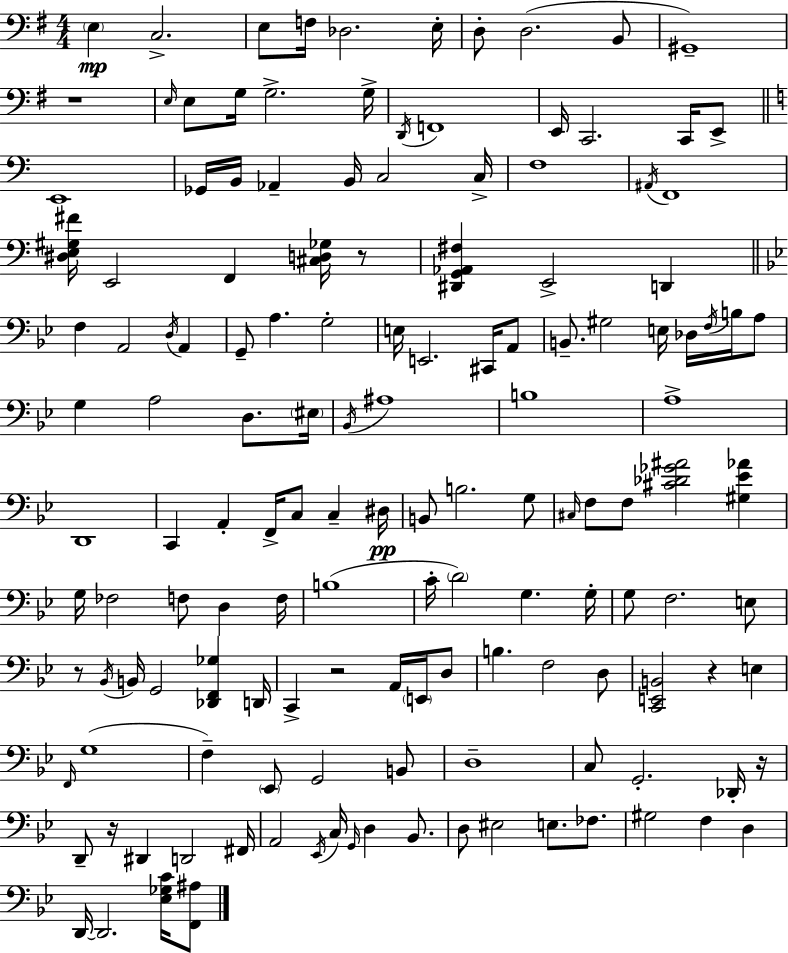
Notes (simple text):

E3/q C3/h. E3/e F3/s Db3/h. E3/s D3/e D3/h. B2/e G#2/w R/w {E3/s} E3/e G3/s G3/h. G3/s {D2/s} F2/w E2/s C2/h. C2/s E2/e E2/w Gb2/s B2/s Ab2/q B2/s C3/h C3/s F3/w {A#2/s} F2/w [D#3,E3,G#3,F#4]/s E2/h F2/q [C#3,D3,Gb3]/s R/e [D#2,G2,Ab2,F#3]/q E2/h D2/q F3/q A2/h {D3/s} A2/q G2/e A3/q. G3/h E3/s E2/h. C#2/s A2/e B2/e. G#3/h E3/s Db3/s {F3/s} B3/s A3/e G3/q A3/h D3/e. E#3/s {Bb2/s} A#3/w B3/w A3/w D2/w C2/q A2/q F2/s C3/e C3/q D#3/s B2/e B3/h. G3/e {C#3/s} F3/e F3/e [C#4,Db4,Gb4,A#4]/h [G#3,Eb4,Ab4]/q G3/s Fb3/h F3/e D3/q F3/s B3/w C4/s D4/h G3/q. G3/s G3/e F3/h. E3/e R/e {Bb2/s} B2/s G2/h [Db2,F2,Gb3]/q D2/s C2/q R/h A2/s E2/s D3/e B3/q. F3/h D3/e [C2,E2,B2]/h R/q E3/q {F2/s} G3/w F3/q Eb2/e G2/h B2/e D3/w C3/e G2/h. Db2/s R/s D2/e R/s D#2/q D2/h F#2/s A2/h {Eb2/s} C3/s {G2/s} D3/q Bb2/e. D3/e E#3/h E3/e. Fb3/e. G#3/h F3/q D3/q D2/s D2/h. [Eb3,Gb3,C4]/s [F2,A#3]/e